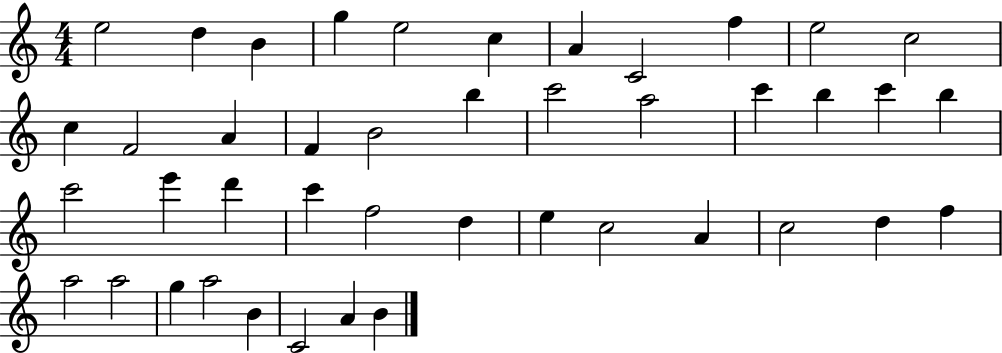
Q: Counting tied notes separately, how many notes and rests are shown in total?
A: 43